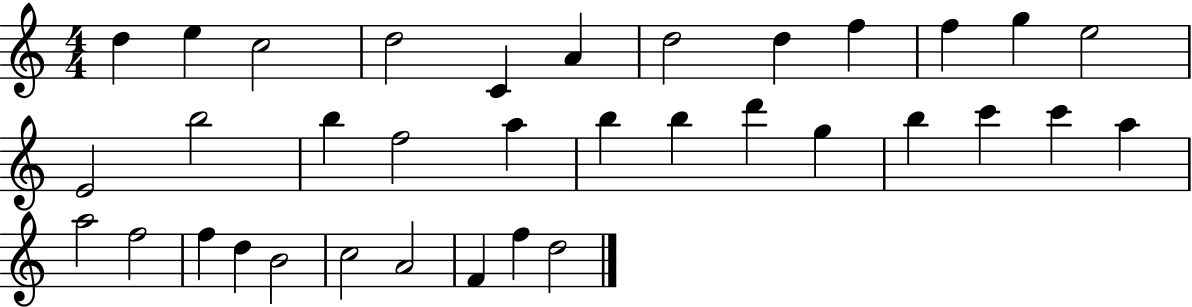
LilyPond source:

{
  \clef treble
  \numericTimeSignature
  \time 4/4
  \key c \major
  d''4 e''4 c''2 | d''2 c'4 a'4 | d''2 d''4 f''4 | f''4 g''4 e''2 | \break e'2 b''2 | b''4 f''2 a''4 | b''4 b''4 d'''4 g''4 | b''4 c'''4 c'''4 a''4 | \break a''2 f''2 | f''4 d''4 b'2 | c''2 a'2 | f'4 f''4 d''2 | \break \bar "|."
}